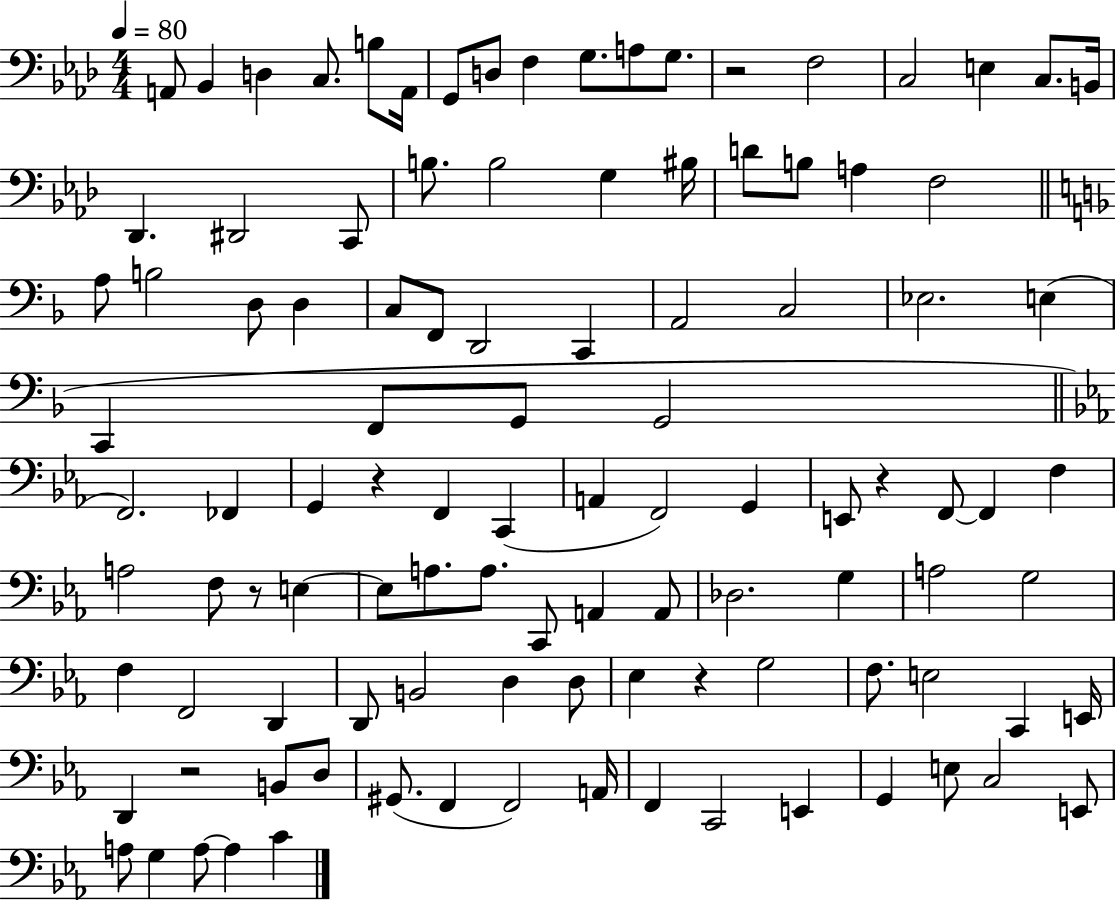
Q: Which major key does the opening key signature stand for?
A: Ab major